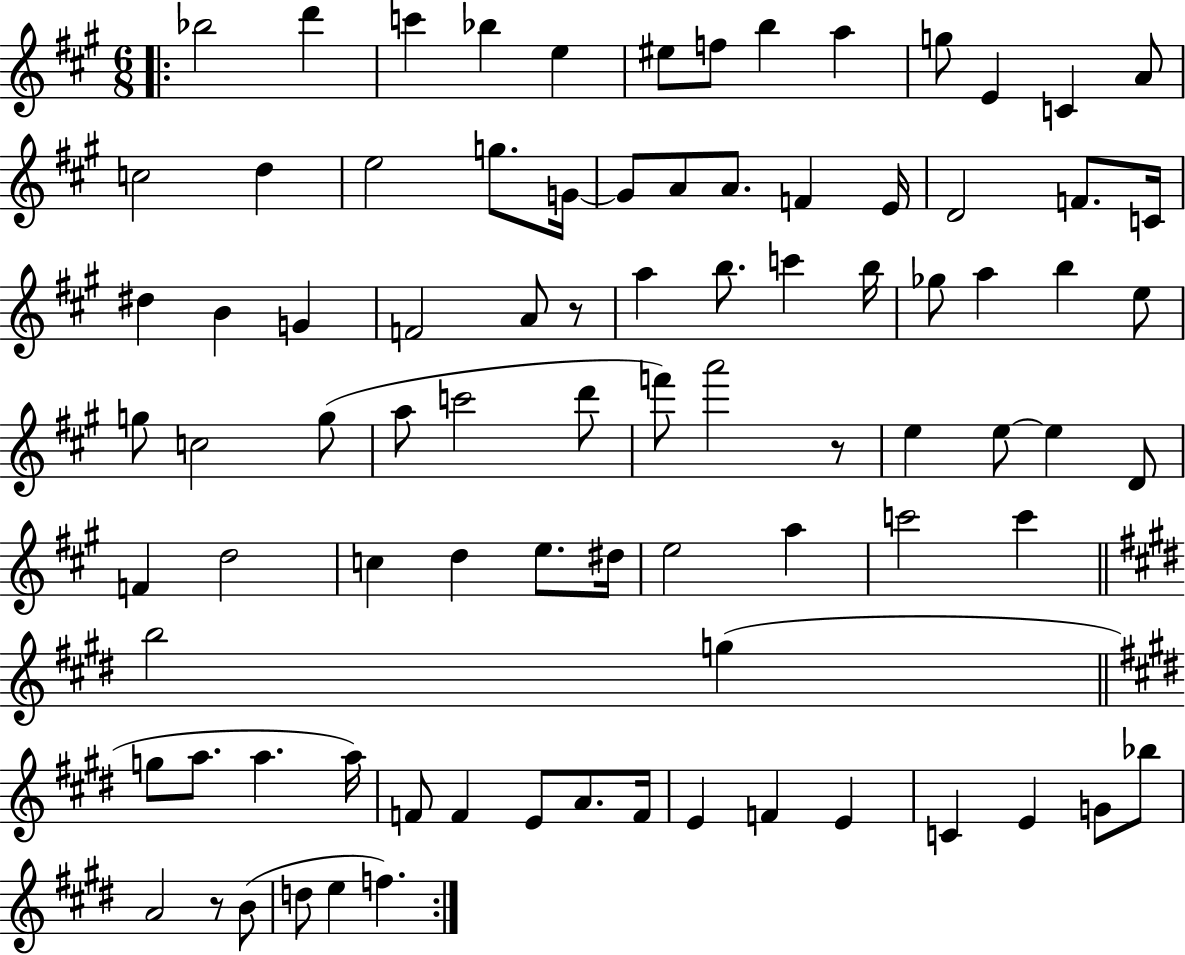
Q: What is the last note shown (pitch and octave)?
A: F5